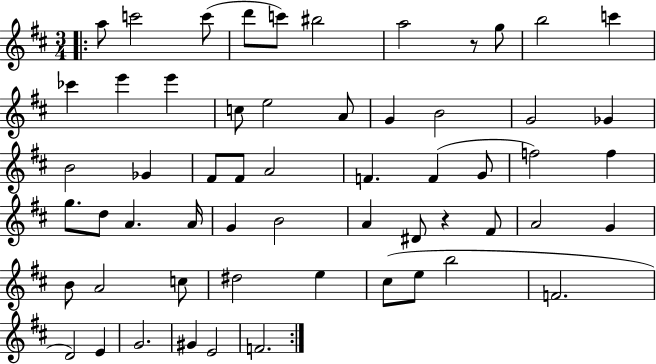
X:1
T:
M:3/4
L:1/8
K:D
|: a =c'4 (=c' | d' =c') ^b4 | a4 z g | b4 =c'2 |
_c'2 e'2 e'2 | =c e4 A | G2 B4 | G4 _G2 |
B4 _G2 | F F A4 | =F3 (=F2 G | =f4) =f2 |
g3/2 d A3 A/2 | G2 B4 | A2 ^D z2 F | A4 G2 |
B A4 =c | ^d4 e2 | (c e b4 | =F6 |
D4) E2 | G6 | ^G2 E4 | =F6 :|